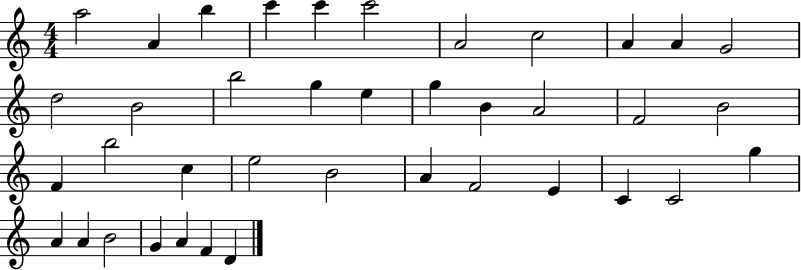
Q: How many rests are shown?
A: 0